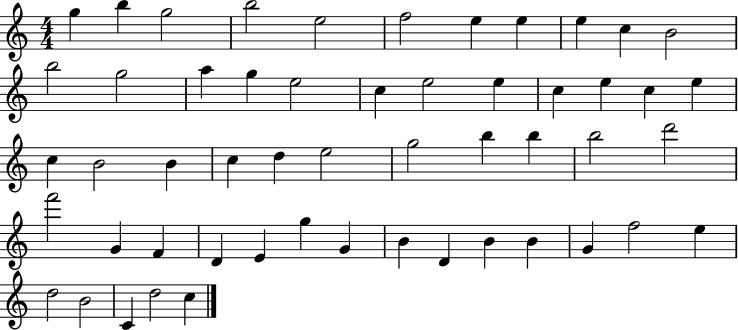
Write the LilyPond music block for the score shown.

{
  \clef treble
  \numericTimeSignature
  \time 4/4
  \key c \major
  g''4 b''4 g''2 | b''2 e''2 | f''2 e''4 e''4 | e''4 c''4 b'2 | \break b''2 g''2 | a''4 g''4 e''2 | c''4 e''2 e''4 | c''4 e''4 c''4 e''4 | \break c''4 b'2 b'4 | c''4 d''4 e''2 | g''2 b''4 b''4 | b''2 d'''2 | \break f'''2 g'4 f'4 | d'4 e'4 g''4 g'4 | b'4 d'4 b'4 b'4 | g'4 f''2 e''4 | \break d''2 b'2 | c'4 d''2 c''4 | \bar "|."
}